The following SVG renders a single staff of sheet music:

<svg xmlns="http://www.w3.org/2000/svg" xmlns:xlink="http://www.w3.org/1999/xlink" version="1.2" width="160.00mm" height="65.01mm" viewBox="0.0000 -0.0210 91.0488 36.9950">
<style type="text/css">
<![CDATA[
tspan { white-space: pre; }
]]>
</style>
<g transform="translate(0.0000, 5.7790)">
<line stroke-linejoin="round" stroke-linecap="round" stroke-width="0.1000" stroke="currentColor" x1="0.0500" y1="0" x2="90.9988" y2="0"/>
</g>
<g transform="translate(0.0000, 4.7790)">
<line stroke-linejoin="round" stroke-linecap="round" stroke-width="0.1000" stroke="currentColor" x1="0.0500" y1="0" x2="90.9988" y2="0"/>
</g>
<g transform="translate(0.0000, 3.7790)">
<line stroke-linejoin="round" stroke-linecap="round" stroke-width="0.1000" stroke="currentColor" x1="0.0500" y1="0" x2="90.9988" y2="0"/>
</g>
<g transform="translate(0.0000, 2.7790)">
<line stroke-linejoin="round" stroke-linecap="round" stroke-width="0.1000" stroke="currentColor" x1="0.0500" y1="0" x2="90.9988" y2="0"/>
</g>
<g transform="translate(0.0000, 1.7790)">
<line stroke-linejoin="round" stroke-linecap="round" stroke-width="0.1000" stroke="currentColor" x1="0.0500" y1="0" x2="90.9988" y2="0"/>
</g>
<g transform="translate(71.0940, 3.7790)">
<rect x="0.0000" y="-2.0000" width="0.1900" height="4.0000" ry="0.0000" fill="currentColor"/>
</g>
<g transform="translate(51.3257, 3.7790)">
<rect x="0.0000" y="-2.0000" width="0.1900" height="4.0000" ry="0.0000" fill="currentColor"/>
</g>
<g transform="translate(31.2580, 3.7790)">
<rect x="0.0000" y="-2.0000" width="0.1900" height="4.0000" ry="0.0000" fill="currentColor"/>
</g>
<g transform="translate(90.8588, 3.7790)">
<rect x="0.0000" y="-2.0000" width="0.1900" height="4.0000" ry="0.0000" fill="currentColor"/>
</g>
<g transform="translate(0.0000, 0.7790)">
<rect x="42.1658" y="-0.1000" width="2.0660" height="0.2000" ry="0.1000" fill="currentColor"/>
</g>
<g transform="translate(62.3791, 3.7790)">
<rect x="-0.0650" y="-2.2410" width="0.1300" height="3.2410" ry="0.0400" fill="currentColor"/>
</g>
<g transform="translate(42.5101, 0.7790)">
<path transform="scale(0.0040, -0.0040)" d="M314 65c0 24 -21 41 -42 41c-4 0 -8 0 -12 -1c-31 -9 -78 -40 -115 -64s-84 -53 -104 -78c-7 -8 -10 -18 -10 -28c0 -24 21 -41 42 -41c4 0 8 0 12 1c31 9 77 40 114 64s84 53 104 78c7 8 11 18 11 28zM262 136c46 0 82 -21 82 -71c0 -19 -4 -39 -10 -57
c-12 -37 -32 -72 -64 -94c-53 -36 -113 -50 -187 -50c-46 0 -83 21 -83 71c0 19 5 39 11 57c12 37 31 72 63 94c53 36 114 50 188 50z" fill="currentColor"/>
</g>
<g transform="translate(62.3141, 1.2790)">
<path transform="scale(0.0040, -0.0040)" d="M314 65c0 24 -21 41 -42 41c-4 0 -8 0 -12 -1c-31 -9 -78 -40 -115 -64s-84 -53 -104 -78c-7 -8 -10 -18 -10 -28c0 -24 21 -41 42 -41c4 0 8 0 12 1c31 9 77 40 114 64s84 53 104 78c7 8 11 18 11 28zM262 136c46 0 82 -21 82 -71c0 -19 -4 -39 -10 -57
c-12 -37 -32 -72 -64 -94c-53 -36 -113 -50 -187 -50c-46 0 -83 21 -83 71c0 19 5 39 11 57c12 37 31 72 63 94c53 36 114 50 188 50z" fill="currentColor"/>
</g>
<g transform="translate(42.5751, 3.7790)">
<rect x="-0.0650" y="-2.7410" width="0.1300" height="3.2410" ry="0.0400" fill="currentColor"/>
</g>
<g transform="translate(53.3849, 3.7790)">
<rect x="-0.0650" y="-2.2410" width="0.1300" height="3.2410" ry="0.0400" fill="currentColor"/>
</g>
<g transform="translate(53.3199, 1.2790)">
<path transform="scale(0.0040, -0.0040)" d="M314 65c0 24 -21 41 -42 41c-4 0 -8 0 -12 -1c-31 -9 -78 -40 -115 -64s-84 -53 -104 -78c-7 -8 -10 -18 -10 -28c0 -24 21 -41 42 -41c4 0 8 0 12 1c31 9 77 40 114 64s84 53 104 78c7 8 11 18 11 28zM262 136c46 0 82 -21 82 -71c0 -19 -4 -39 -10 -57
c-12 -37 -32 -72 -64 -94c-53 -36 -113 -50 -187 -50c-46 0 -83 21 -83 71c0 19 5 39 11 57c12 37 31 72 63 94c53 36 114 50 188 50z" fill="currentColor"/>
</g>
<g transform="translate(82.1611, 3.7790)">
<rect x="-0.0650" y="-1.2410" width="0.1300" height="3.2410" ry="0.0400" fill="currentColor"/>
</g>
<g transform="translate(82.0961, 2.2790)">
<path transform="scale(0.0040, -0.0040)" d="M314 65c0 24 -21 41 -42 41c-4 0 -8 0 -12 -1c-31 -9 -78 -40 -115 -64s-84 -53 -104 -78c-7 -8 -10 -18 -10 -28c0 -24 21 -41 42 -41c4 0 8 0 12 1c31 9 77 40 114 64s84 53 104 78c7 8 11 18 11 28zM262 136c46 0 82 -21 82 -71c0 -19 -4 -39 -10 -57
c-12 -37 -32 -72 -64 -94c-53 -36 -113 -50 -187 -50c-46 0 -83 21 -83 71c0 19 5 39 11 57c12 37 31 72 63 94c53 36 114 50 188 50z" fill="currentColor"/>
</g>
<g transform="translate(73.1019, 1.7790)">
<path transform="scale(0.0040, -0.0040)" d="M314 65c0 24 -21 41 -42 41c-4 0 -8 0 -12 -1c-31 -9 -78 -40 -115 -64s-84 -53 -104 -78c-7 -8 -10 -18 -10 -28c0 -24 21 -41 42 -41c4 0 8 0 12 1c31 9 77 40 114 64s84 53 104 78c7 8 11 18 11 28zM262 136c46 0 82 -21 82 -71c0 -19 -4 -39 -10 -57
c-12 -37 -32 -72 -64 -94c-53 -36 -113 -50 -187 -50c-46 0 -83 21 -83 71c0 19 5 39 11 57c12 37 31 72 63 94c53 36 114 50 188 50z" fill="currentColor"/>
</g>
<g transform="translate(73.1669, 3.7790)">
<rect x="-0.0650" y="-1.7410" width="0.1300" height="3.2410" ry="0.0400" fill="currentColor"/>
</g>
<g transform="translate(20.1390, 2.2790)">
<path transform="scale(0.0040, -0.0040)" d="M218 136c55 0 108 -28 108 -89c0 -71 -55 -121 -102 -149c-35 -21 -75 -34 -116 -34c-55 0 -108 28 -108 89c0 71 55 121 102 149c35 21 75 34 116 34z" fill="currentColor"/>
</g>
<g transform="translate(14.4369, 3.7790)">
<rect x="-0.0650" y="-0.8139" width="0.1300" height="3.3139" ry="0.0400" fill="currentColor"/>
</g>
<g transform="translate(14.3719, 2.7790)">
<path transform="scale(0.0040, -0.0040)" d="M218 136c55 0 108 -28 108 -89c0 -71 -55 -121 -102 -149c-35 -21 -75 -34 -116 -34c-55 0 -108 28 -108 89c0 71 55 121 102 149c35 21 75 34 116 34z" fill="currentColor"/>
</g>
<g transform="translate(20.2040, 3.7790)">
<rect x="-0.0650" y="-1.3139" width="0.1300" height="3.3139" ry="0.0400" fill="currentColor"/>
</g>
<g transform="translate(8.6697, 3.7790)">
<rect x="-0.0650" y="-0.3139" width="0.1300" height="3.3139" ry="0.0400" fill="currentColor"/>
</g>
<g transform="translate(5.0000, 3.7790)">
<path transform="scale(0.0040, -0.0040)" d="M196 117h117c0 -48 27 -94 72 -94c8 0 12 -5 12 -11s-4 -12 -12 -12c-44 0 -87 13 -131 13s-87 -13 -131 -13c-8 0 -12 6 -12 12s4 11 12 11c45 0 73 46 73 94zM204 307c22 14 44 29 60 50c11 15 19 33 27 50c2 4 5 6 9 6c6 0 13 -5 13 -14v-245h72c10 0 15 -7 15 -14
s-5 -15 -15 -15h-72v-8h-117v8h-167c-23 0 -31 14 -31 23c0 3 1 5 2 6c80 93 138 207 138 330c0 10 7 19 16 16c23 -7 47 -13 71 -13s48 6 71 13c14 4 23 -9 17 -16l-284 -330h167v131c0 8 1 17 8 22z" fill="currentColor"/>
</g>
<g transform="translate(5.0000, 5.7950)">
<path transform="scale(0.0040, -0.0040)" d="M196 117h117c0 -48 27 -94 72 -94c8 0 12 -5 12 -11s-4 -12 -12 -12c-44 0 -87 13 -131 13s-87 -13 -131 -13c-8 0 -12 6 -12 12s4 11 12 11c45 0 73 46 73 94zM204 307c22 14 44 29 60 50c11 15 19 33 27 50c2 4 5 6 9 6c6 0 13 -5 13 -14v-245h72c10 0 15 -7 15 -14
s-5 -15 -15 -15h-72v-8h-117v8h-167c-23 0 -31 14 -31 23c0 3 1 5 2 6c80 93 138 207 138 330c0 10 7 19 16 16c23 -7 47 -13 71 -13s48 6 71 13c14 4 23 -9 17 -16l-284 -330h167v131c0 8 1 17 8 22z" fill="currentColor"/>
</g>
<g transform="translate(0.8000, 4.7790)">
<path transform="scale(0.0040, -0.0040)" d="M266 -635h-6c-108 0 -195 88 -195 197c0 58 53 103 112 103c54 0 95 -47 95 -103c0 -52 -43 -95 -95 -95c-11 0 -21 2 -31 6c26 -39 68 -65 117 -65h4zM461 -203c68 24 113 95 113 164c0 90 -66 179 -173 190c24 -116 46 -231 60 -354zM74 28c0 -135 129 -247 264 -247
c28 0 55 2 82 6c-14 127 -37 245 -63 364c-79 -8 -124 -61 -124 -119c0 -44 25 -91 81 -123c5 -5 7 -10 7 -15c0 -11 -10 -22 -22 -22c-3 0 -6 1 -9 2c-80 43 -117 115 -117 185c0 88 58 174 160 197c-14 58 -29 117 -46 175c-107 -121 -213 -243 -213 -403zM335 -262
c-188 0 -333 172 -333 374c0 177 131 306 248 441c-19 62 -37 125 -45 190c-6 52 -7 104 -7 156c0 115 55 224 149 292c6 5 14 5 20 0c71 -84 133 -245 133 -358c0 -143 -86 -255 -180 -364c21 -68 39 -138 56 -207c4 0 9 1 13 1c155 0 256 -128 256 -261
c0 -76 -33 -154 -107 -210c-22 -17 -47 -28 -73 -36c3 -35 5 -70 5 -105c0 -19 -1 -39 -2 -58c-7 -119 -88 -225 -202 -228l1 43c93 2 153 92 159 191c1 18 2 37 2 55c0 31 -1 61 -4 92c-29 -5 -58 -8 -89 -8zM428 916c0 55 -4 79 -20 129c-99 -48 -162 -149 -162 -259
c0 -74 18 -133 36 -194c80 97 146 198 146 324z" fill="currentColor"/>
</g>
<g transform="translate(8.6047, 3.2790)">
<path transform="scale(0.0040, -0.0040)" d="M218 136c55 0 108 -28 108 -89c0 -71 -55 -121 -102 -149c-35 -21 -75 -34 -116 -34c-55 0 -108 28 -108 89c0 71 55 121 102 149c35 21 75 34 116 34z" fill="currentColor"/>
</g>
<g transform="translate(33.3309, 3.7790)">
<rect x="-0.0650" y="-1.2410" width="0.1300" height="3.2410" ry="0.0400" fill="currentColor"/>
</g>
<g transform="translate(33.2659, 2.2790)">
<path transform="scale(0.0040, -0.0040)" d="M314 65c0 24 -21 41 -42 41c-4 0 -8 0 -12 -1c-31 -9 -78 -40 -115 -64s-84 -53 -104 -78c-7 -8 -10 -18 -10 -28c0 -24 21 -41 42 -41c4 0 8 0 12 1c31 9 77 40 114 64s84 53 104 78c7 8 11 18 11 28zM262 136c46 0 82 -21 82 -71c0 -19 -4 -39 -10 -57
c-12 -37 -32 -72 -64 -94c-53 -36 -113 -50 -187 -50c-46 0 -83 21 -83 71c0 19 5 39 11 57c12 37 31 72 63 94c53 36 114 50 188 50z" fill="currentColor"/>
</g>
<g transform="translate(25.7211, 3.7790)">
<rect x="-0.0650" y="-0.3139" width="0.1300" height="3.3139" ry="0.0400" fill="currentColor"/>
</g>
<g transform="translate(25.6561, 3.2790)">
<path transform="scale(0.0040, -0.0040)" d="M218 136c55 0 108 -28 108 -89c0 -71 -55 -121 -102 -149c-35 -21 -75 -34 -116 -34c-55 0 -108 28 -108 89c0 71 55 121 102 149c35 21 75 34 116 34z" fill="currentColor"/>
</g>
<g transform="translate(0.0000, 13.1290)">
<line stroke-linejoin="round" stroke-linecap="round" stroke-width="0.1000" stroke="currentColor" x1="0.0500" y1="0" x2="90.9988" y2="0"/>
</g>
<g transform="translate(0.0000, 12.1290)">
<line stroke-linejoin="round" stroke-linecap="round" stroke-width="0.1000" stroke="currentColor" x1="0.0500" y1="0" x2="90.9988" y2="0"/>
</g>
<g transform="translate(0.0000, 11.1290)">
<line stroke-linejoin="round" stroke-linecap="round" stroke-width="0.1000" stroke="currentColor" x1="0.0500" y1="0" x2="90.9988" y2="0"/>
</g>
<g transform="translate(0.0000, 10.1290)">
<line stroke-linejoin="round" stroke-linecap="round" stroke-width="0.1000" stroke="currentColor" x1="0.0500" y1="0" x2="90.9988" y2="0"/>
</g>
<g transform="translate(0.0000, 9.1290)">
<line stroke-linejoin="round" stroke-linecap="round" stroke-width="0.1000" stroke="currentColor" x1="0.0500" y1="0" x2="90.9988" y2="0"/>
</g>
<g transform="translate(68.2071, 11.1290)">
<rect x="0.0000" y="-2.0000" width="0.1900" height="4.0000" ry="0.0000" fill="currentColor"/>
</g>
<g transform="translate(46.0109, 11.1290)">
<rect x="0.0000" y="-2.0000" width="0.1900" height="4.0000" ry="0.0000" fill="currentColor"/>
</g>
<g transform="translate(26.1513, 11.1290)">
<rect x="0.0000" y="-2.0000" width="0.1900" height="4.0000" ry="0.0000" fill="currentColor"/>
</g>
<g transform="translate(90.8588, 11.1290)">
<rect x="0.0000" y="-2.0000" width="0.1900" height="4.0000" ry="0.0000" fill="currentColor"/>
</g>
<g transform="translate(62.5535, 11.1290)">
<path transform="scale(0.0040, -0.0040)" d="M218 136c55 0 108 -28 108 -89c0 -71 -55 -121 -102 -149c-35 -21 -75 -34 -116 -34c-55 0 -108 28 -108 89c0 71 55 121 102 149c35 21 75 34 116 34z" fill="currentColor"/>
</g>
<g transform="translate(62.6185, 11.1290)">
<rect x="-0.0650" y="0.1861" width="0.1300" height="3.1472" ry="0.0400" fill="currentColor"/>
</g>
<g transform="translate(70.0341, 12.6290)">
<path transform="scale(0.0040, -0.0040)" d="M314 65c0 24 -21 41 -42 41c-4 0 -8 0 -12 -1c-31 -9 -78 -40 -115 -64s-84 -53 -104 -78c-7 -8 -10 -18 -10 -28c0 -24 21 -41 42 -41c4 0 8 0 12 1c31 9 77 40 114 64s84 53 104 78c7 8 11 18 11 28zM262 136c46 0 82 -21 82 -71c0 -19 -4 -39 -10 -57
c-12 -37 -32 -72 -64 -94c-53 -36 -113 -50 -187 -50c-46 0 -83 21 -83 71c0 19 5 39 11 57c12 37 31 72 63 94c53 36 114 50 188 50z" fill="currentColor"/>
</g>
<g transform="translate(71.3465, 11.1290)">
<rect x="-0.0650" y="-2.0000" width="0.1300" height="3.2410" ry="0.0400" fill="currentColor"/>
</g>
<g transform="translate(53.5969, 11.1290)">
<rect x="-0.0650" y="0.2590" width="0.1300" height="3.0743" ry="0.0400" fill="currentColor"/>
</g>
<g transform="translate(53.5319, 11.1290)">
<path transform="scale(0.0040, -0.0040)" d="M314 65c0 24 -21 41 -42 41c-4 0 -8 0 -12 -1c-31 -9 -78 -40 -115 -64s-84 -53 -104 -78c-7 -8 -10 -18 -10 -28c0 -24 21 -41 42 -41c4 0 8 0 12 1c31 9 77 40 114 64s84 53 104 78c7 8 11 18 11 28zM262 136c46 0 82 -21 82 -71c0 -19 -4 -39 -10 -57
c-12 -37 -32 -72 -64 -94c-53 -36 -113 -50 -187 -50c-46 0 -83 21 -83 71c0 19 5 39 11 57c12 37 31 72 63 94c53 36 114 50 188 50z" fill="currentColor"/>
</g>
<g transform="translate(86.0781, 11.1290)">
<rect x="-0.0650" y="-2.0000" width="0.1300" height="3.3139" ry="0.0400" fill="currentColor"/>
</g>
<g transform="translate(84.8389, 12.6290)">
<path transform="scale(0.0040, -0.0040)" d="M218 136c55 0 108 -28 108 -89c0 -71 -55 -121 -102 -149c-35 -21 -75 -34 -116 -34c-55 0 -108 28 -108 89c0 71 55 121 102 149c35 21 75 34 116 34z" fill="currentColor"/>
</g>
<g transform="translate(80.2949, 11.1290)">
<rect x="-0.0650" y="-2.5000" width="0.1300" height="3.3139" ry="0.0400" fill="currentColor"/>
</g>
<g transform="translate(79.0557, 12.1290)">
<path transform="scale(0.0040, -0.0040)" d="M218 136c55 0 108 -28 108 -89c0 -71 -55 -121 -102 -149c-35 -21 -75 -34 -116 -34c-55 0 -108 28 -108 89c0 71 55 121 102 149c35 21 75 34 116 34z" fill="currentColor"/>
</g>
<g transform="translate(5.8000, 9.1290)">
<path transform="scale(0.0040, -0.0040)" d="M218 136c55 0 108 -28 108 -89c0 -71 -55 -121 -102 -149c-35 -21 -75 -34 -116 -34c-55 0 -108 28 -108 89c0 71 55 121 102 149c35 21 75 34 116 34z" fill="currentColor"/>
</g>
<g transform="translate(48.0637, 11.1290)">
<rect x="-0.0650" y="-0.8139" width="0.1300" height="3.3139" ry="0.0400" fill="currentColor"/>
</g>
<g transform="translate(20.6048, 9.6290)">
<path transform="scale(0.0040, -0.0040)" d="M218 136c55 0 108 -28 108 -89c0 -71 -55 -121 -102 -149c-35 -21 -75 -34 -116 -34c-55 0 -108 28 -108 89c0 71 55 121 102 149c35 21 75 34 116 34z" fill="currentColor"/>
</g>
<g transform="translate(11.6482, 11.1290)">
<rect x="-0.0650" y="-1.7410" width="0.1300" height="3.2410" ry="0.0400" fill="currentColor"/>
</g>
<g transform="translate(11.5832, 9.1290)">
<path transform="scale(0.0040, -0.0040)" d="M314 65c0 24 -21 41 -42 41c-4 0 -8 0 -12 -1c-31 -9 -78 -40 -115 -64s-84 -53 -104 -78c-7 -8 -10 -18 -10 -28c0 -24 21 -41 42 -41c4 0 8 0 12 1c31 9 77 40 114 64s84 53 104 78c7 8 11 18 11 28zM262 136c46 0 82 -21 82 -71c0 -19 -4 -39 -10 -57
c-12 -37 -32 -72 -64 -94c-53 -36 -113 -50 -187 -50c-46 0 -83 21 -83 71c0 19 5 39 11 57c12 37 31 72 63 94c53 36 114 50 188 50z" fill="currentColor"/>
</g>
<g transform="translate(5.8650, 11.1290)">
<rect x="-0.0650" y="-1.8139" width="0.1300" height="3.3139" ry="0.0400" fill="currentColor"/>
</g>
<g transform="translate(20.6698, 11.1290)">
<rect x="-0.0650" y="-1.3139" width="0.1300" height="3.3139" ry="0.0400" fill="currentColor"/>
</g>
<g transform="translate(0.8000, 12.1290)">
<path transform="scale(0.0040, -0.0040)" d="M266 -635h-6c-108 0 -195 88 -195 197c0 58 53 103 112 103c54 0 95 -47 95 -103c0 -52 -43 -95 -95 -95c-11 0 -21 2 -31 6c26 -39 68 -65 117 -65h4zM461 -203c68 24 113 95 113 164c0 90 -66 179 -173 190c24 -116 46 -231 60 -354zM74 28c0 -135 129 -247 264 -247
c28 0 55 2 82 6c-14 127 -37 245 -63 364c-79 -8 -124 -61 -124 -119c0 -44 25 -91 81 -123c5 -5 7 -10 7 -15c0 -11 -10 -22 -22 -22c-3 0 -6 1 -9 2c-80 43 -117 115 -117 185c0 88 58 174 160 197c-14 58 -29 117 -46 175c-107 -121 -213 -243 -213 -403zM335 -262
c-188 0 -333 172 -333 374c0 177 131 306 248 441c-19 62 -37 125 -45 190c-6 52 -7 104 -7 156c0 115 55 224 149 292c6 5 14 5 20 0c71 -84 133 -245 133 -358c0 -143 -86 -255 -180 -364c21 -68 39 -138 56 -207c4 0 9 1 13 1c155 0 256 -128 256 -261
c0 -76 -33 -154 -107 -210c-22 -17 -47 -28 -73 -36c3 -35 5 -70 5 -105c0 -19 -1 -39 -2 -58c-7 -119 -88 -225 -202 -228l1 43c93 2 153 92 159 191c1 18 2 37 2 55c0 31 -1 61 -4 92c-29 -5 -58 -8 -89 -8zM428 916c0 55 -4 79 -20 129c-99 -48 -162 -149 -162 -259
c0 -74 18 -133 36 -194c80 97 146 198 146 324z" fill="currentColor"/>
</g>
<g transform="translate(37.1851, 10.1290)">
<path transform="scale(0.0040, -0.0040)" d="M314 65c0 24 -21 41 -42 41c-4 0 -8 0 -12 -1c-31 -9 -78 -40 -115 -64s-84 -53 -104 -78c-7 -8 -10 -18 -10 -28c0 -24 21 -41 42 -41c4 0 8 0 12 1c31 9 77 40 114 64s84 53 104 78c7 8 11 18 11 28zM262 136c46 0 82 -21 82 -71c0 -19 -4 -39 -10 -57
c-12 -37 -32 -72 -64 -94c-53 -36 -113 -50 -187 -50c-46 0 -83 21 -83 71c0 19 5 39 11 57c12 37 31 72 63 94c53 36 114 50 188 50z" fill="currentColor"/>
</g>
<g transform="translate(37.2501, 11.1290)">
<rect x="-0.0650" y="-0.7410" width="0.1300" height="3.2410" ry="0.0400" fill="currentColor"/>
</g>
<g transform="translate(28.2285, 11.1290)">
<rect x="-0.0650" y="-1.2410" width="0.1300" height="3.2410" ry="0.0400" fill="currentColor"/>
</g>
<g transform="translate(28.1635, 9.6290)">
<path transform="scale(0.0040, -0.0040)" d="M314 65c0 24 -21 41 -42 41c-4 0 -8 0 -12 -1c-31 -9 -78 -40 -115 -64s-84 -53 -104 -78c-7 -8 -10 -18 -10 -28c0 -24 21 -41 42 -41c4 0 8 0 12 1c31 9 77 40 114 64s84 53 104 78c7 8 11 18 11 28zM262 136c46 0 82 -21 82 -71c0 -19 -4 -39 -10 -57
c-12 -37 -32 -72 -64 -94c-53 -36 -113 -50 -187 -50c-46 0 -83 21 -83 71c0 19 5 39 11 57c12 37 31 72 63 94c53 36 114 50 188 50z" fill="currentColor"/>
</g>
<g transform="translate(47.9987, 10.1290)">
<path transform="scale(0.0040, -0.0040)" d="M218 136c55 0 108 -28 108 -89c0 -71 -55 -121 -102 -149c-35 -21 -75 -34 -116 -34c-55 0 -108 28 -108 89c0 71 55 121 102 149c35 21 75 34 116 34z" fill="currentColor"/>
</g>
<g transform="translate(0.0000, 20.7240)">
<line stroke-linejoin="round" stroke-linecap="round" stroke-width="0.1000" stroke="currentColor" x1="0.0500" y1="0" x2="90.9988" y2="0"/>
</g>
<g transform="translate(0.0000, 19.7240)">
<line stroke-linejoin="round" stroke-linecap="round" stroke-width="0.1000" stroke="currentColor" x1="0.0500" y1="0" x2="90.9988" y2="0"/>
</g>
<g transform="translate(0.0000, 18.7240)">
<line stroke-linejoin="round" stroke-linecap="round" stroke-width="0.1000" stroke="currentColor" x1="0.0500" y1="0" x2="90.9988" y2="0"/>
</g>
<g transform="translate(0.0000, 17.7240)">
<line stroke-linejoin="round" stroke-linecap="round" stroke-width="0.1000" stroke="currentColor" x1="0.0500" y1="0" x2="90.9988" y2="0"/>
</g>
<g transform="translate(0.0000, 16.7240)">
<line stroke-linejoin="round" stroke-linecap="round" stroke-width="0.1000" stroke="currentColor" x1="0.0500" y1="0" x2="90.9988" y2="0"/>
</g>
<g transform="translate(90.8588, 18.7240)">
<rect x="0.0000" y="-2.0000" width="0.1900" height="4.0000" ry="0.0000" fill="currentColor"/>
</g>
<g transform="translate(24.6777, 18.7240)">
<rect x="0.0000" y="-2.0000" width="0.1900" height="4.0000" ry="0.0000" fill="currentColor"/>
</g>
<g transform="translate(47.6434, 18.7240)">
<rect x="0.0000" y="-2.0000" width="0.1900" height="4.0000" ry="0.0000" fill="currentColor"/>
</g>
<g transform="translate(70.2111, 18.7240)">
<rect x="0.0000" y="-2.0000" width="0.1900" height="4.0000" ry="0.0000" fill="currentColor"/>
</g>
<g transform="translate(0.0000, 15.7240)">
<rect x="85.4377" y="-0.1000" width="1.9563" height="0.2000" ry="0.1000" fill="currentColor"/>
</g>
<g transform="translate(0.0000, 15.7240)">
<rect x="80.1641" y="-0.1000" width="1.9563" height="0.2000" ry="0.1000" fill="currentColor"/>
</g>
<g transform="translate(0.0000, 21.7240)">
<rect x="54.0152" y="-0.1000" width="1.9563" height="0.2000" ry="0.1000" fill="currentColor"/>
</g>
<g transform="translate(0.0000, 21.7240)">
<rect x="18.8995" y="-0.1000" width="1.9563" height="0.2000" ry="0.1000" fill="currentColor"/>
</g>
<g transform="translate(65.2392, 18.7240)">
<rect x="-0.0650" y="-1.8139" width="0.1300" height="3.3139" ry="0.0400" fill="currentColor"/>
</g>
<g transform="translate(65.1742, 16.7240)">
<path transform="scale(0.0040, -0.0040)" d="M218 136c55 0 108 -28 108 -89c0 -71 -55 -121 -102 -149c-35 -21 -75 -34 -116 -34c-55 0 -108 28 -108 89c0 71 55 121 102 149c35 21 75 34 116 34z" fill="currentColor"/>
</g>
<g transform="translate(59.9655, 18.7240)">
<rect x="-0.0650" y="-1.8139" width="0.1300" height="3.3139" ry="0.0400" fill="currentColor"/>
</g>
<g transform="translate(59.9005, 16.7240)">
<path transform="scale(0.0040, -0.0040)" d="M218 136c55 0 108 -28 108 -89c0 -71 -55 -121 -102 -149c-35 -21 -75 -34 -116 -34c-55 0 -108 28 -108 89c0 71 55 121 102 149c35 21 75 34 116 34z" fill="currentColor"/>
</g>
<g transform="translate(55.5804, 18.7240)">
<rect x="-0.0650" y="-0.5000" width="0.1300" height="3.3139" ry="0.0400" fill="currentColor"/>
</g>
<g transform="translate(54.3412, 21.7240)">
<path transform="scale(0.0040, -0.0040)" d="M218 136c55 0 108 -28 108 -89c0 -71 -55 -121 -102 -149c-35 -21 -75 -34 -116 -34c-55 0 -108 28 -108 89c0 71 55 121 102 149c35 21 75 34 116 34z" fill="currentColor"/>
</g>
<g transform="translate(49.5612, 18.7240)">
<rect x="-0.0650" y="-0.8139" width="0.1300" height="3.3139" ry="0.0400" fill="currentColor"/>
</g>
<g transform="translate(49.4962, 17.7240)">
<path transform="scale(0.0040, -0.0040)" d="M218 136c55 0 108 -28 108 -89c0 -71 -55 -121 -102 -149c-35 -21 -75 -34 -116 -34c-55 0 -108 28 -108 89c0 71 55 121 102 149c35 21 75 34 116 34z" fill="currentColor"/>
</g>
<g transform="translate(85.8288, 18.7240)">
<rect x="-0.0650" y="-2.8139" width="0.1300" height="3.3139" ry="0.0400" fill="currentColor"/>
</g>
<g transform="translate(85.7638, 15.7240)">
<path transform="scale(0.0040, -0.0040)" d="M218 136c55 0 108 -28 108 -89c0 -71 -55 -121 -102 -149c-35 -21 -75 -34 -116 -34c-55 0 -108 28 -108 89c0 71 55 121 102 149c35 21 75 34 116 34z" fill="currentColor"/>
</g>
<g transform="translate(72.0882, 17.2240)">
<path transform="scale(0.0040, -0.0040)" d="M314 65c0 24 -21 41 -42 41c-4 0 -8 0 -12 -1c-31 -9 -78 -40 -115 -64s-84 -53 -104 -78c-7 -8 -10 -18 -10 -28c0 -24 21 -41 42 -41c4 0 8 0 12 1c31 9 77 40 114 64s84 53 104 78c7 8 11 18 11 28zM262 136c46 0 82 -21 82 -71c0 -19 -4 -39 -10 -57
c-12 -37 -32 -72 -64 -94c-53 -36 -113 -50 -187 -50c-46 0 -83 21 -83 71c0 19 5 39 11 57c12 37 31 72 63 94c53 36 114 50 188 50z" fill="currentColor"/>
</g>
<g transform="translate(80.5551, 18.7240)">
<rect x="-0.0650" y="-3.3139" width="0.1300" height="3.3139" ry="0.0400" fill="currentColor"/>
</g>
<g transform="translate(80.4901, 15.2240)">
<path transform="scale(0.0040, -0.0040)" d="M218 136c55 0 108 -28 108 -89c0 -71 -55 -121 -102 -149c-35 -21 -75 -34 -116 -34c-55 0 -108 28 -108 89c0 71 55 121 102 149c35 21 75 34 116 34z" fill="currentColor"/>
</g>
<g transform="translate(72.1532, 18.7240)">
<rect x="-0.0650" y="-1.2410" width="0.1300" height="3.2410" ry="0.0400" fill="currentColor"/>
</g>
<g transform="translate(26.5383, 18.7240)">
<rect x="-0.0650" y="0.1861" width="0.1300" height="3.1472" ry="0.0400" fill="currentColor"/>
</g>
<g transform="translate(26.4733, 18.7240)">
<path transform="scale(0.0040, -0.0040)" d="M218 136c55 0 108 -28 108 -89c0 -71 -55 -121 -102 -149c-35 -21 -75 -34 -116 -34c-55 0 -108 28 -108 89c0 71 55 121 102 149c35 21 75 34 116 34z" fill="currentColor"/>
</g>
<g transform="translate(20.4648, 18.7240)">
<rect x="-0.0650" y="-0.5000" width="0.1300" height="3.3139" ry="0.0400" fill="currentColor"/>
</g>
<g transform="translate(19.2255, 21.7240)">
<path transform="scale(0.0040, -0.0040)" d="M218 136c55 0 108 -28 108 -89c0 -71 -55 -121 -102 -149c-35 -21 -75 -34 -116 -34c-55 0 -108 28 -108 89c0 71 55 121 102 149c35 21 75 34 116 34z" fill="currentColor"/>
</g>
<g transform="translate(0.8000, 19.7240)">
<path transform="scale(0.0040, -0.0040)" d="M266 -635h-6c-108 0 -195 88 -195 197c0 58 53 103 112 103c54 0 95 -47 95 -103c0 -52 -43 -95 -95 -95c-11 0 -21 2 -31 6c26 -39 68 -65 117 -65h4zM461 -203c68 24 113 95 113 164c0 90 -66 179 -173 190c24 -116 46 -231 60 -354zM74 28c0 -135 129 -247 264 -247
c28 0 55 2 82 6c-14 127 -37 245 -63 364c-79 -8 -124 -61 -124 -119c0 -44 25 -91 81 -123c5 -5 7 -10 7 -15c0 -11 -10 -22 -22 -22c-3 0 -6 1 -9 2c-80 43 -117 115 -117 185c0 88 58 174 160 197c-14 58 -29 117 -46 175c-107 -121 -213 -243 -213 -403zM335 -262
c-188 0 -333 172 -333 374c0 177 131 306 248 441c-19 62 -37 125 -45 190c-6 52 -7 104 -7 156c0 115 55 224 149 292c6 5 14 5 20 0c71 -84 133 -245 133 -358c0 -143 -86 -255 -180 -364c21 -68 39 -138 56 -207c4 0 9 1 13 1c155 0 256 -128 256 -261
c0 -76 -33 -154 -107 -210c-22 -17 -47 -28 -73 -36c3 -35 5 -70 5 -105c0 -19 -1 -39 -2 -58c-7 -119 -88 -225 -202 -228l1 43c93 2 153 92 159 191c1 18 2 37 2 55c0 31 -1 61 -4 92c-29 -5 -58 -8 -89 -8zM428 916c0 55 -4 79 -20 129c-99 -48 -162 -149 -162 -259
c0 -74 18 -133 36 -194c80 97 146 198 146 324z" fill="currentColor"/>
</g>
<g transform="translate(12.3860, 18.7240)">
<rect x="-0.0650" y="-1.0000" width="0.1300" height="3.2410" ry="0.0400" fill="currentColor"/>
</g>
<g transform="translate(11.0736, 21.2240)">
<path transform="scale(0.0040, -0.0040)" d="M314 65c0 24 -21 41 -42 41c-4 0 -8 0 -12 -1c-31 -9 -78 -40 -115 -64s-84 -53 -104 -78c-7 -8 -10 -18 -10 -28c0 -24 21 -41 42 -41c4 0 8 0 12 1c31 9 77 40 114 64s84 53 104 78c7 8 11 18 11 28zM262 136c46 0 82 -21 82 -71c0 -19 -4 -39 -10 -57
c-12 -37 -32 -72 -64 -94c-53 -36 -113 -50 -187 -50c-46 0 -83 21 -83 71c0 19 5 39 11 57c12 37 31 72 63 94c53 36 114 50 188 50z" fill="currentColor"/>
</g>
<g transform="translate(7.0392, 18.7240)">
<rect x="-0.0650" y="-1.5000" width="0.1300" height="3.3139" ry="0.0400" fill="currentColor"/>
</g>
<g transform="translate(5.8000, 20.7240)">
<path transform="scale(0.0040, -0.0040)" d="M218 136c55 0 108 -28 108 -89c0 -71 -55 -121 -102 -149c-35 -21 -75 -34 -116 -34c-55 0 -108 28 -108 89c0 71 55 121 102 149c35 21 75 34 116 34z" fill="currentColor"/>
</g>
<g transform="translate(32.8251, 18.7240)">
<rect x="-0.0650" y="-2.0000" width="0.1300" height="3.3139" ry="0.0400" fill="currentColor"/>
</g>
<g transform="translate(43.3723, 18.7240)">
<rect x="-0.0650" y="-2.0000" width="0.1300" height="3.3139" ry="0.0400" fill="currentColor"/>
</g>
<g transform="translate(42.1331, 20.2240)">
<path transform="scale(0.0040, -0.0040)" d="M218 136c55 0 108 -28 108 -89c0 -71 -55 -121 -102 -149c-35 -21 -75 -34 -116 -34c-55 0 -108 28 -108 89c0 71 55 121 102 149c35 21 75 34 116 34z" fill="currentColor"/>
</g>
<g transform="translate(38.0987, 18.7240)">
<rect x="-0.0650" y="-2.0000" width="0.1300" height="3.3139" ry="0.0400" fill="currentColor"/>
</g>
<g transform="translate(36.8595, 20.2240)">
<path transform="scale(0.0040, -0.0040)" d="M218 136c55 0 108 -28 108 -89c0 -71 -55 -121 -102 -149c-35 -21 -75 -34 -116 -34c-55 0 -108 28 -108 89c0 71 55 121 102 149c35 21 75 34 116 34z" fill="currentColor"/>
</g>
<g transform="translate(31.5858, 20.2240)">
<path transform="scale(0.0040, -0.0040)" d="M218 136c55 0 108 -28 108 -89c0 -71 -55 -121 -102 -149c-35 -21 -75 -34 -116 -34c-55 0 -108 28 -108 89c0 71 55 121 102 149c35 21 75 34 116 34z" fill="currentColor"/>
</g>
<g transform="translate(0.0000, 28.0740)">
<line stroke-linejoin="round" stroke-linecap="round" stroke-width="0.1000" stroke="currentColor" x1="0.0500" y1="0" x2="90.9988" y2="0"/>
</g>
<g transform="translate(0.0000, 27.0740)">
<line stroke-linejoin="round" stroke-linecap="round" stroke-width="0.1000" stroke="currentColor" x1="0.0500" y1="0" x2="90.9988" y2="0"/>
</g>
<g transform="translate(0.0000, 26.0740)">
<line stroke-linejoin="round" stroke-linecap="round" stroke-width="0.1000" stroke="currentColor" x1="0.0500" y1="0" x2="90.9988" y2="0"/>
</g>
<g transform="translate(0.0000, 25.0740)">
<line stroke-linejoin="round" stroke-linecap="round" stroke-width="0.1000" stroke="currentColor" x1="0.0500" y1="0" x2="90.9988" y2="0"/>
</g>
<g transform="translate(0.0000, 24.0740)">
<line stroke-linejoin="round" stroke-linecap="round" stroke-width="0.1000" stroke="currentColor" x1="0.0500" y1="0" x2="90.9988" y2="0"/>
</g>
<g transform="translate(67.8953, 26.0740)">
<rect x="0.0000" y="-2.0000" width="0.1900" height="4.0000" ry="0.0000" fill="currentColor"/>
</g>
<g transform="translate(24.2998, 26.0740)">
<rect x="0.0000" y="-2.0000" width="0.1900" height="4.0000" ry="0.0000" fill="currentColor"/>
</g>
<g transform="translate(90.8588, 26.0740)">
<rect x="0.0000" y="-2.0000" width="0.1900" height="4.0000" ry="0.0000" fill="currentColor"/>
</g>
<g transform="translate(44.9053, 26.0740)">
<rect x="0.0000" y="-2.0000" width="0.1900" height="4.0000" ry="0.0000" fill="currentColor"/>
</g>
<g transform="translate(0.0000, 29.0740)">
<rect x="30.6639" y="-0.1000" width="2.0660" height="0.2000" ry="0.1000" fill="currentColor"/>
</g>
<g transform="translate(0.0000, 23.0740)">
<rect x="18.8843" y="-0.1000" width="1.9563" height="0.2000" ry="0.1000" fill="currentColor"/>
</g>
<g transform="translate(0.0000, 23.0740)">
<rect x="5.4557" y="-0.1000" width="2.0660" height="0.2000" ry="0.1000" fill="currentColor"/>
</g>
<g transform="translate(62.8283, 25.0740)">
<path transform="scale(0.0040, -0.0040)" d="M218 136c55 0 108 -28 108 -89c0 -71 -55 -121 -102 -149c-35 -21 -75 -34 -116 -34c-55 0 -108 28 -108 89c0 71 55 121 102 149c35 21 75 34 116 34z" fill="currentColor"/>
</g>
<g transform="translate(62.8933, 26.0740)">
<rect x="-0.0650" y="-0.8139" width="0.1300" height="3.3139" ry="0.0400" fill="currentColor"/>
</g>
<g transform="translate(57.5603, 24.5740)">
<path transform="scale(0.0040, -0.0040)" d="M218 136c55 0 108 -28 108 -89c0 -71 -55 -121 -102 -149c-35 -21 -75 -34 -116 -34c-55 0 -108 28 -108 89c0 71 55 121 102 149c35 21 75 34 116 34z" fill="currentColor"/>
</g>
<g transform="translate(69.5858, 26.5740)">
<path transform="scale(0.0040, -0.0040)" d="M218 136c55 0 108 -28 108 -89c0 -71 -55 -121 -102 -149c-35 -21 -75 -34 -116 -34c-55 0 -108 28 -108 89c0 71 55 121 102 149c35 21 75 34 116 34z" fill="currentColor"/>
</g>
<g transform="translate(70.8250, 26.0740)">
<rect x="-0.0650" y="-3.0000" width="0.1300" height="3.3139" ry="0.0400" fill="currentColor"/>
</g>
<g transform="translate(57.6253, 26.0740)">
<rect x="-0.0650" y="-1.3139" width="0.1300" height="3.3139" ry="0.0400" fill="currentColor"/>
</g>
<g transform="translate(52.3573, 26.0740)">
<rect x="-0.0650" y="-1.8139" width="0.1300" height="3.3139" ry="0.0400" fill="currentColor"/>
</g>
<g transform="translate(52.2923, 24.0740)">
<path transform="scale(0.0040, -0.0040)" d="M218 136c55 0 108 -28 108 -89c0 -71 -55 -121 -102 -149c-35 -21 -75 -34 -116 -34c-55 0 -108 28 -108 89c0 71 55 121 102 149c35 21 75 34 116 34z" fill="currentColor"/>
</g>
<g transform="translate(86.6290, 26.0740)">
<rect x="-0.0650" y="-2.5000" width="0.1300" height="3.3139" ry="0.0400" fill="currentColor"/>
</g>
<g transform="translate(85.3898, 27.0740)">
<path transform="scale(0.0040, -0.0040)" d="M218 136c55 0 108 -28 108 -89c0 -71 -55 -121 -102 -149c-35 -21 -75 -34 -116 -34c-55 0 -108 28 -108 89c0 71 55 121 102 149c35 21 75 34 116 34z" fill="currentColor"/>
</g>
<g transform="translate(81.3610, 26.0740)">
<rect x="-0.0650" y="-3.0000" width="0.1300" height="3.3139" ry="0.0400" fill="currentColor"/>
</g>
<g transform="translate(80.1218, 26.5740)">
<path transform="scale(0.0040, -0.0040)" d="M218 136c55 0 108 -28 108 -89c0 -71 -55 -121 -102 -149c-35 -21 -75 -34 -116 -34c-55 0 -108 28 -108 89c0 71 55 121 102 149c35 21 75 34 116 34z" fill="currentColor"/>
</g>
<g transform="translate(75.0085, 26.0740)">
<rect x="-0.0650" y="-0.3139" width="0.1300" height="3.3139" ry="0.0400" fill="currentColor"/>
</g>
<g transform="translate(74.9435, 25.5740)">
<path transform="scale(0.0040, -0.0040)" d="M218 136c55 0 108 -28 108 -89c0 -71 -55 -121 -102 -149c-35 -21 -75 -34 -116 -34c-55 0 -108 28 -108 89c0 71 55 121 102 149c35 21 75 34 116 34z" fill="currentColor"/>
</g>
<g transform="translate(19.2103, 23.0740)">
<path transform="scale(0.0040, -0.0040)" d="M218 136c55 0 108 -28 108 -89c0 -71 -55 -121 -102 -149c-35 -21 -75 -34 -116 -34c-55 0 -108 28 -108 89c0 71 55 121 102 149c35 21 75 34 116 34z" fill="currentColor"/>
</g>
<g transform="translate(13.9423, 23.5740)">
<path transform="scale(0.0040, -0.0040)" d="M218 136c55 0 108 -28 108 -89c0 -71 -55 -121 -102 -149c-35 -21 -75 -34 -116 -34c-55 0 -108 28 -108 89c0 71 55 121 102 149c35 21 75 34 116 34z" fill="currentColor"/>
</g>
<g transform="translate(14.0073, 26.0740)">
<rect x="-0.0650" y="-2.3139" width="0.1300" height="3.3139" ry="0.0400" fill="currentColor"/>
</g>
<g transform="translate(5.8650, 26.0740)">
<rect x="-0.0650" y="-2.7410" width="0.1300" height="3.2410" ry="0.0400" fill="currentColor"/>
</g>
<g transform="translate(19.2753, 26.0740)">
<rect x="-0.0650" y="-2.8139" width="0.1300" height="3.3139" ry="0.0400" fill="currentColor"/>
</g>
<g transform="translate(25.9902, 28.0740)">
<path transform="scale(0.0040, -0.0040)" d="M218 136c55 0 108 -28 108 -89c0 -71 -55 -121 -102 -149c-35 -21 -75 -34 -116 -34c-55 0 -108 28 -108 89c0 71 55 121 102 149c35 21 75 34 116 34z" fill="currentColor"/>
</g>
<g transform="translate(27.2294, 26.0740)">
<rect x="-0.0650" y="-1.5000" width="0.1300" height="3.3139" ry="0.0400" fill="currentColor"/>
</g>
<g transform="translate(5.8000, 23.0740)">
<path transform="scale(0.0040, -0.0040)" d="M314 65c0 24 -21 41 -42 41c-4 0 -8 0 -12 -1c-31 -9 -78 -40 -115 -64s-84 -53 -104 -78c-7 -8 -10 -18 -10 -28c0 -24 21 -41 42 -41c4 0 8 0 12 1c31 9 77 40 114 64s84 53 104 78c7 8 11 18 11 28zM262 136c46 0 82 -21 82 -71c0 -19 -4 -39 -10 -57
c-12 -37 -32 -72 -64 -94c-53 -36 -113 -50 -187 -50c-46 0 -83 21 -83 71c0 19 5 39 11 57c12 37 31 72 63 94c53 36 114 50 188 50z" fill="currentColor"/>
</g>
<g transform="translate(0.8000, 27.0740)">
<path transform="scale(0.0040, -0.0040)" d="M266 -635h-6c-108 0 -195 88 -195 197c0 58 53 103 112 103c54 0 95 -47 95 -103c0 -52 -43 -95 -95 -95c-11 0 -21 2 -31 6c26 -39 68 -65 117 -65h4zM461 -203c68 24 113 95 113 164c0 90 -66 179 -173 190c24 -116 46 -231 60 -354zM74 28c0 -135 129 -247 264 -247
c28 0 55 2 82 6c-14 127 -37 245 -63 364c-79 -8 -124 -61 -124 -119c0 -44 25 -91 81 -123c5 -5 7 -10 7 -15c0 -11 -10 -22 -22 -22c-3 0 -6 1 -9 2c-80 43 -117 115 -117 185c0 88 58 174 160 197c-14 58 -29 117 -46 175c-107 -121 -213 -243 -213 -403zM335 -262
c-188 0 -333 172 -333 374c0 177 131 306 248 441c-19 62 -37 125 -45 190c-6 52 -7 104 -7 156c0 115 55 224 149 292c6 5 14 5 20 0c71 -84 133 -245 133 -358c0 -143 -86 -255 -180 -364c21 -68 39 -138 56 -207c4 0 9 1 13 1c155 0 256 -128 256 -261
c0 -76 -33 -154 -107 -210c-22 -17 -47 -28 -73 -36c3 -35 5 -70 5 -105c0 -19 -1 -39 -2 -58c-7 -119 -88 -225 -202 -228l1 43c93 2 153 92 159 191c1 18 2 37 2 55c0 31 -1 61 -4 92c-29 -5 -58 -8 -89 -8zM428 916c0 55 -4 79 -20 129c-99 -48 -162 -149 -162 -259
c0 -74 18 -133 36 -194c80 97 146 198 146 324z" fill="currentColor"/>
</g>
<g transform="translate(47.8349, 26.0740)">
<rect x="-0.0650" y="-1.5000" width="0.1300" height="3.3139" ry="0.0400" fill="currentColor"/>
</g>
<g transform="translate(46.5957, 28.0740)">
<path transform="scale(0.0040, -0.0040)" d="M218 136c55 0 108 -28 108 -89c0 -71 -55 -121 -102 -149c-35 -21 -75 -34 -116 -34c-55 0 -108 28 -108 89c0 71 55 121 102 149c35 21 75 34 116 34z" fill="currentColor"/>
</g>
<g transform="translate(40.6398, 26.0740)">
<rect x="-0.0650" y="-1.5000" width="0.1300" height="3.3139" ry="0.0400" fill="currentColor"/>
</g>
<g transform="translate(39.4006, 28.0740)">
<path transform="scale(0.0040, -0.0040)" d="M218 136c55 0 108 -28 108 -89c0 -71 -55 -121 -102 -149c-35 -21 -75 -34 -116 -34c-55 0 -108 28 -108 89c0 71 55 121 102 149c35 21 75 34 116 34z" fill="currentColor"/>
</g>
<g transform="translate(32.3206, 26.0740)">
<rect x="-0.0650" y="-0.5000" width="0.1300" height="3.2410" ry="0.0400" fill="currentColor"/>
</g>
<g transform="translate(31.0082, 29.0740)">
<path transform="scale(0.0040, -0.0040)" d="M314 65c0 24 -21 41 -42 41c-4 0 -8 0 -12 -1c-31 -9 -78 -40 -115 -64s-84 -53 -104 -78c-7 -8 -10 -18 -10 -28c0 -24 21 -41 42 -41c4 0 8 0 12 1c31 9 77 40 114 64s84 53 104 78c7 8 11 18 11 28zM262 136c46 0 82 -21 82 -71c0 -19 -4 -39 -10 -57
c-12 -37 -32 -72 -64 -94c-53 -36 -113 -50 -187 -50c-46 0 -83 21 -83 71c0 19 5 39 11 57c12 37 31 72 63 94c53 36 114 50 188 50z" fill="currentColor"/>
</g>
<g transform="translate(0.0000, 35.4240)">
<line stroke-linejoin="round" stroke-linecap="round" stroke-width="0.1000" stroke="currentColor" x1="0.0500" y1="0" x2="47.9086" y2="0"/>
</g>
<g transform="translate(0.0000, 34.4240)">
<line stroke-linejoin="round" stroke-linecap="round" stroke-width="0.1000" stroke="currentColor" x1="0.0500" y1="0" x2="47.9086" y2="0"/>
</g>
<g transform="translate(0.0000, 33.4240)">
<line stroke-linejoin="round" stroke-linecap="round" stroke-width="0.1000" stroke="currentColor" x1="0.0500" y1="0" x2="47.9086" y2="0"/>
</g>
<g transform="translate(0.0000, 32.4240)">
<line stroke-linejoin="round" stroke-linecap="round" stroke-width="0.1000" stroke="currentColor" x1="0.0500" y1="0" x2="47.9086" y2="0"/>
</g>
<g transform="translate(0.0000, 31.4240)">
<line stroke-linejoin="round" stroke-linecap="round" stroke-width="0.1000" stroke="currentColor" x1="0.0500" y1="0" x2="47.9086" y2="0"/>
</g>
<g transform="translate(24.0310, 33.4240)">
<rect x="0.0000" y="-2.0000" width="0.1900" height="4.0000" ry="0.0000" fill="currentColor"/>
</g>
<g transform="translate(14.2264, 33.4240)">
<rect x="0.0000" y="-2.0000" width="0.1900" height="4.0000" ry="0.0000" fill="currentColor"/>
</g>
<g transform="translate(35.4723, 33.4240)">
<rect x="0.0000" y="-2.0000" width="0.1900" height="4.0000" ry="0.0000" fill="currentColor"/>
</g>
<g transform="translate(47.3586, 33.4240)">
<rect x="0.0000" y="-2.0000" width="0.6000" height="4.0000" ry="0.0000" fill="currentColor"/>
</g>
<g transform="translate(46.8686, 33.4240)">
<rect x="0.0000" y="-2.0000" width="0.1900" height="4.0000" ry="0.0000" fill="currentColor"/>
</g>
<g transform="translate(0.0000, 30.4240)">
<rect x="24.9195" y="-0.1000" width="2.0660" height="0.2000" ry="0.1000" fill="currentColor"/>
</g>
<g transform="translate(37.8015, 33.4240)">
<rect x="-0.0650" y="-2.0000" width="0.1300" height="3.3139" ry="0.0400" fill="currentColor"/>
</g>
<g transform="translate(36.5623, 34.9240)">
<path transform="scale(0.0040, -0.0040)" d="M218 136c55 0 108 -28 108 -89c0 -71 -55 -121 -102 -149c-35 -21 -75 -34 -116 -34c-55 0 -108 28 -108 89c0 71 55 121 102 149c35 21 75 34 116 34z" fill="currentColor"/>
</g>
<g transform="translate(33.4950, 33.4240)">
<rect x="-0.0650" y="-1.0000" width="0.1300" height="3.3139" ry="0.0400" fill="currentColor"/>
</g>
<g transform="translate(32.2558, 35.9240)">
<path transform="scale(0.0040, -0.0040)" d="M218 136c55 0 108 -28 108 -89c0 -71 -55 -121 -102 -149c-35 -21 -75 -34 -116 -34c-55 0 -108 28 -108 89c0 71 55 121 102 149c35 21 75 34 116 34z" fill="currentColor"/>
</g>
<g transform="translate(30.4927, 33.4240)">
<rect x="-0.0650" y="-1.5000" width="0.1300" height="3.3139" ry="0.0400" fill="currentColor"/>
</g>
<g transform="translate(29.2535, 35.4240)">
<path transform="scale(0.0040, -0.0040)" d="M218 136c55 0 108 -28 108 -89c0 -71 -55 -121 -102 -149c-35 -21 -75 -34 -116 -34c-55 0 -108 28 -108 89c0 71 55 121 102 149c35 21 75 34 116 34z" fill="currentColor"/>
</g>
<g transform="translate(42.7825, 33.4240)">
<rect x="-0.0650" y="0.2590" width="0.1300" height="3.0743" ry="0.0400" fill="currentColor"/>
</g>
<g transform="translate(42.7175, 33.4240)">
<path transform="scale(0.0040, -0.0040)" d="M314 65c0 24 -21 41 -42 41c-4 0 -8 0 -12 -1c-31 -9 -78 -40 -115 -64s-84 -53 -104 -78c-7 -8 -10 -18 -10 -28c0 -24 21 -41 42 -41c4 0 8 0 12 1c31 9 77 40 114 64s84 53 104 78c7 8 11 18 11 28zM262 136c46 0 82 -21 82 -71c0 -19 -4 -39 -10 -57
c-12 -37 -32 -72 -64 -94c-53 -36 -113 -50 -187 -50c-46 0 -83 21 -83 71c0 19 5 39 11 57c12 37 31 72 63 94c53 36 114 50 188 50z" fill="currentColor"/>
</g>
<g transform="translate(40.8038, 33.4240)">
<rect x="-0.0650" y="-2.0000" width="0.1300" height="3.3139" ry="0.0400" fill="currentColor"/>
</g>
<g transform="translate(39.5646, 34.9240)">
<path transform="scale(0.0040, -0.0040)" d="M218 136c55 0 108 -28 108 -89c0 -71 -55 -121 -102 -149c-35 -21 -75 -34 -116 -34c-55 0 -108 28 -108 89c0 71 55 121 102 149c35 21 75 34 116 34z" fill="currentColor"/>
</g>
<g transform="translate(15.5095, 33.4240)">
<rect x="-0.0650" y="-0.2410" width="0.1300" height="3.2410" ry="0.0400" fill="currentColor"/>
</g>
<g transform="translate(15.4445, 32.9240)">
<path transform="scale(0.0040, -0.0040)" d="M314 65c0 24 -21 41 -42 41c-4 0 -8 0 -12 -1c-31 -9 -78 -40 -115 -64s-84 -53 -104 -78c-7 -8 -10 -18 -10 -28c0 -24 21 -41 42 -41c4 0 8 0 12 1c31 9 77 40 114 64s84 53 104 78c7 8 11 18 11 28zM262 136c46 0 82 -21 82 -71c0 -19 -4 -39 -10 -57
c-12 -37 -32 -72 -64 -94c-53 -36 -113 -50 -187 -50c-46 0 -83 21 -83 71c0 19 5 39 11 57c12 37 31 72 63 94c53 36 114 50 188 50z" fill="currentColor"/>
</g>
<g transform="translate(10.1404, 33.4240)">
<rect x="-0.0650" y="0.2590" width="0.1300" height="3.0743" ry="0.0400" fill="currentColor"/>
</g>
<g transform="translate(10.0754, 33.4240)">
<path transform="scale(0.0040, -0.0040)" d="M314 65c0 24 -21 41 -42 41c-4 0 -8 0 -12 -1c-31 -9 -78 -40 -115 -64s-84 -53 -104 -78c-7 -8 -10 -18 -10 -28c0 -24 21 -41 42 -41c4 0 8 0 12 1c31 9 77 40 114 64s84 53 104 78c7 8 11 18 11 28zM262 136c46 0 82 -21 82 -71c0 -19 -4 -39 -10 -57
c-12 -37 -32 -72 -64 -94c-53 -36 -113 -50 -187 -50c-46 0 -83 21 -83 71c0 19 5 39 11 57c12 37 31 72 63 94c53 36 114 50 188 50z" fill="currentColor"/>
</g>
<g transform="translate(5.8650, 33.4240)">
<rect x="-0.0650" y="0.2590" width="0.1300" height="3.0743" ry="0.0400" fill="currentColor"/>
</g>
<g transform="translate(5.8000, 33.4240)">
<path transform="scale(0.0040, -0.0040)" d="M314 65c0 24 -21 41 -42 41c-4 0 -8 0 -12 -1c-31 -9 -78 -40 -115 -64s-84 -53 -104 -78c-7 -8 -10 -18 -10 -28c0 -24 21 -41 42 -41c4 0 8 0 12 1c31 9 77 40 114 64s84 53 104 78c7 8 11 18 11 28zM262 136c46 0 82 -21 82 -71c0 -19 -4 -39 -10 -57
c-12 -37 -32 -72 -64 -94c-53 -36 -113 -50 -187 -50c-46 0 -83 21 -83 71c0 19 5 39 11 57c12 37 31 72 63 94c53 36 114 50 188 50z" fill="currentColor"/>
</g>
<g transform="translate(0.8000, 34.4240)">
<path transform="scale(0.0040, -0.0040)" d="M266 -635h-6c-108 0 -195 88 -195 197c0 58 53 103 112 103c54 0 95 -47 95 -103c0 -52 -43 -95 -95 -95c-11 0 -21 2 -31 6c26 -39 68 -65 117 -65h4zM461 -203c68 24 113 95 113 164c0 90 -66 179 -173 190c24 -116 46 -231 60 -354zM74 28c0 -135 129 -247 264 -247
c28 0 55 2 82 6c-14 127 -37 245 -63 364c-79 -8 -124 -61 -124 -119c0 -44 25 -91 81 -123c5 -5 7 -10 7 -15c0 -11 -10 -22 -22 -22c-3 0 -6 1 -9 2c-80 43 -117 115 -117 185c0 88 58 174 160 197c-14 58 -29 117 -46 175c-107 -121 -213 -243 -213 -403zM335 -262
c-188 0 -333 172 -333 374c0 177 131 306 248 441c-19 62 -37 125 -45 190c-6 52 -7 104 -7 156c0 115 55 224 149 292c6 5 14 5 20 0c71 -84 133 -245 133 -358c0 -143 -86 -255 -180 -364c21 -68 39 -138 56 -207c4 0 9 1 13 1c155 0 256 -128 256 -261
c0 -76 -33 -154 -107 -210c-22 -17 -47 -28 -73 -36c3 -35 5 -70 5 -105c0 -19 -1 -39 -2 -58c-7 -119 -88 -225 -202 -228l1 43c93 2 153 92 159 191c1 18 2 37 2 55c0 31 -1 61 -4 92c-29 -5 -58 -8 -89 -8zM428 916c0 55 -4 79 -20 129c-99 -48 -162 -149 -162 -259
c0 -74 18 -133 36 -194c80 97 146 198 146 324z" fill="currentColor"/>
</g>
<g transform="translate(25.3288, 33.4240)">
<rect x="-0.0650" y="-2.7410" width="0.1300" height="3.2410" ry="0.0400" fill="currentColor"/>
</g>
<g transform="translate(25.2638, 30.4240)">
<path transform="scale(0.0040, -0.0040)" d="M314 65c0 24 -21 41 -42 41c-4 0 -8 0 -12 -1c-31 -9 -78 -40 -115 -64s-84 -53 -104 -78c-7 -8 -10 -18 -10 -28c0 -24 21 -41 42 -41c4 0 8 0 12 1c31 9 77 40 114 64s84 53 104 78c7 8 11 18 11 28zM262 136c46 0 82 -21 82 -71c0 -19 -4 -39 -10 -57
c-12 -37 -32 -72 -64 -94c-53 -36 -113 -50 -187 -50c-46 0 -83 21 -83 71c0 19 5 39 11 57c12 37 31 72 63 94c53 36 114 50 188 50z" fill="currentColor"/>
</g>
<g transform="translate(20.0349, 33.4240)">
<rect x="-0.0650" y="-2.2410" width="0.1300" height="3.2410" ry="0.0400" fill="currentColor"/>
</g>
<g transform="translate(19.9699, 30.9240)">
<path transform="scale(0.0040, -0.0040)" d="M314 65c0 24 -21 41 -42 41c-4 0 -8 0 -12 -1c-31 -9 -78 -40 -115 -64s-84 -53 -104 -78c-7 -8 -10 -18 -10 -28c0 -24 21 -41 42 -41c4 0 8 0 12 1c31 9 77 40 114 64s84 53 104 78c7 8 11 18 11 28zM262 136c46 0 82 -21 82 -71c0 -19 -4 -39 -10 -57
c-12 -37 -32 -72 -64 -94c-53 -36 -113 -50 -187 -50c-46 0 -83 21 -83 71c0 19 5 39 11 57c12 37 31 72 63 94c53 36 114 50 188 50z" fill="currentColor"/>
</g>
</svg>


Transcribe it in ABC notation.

X:1
T:
M:4/4
L:1/8
K:C
c2 d2 e2 c2 | e4 a4 | g4 g4 | f4 e4 |
f2 f4 e2 | e4 d4 | d2 B4 B2 | F4 G2 F2 |
E2 D4 C2 | B2 F2 F2 F2 | d2 C2 f2 f2 | e4 b2 a2 |
a4 g2 a2 | E2 C4 E2 | E2 f2 e2 d2 | A2 c2 A2 G2 |
B4 B4 | c4 g4 | a4 E2 D2 | F2 F2 B4 |]